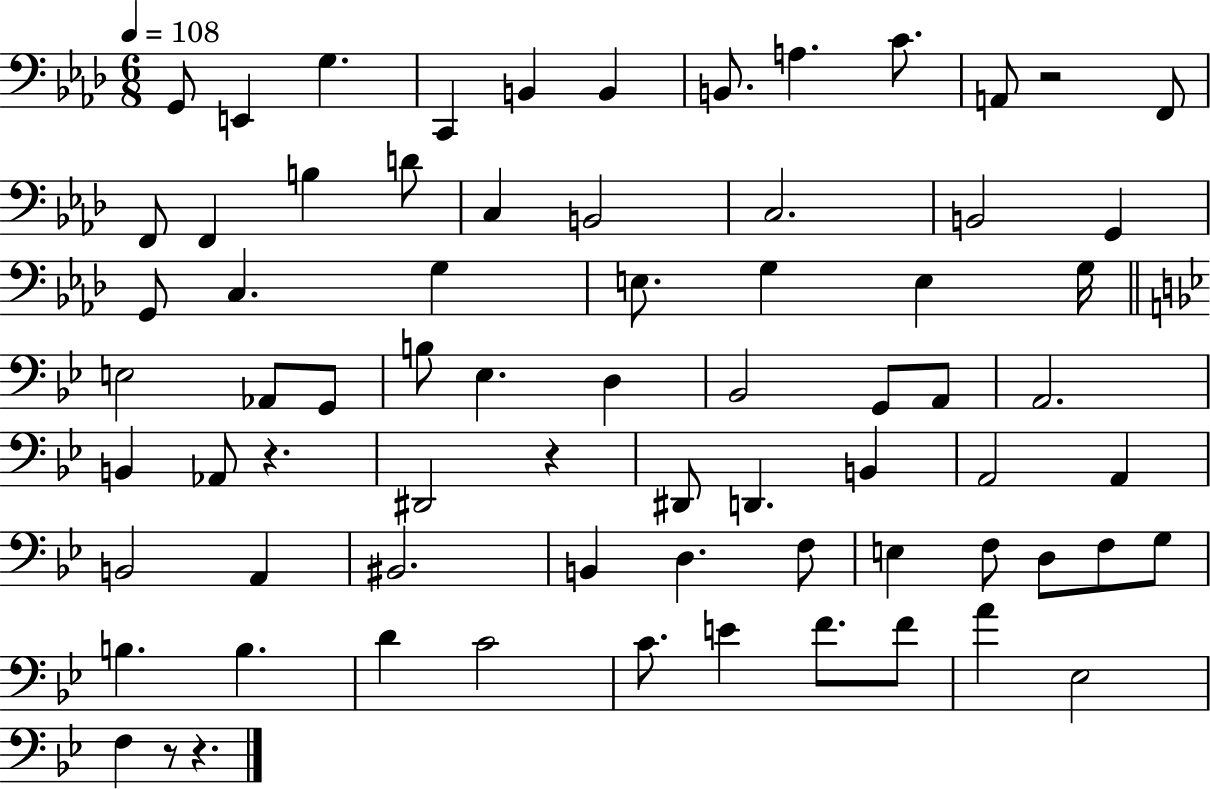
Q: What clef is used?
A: bass